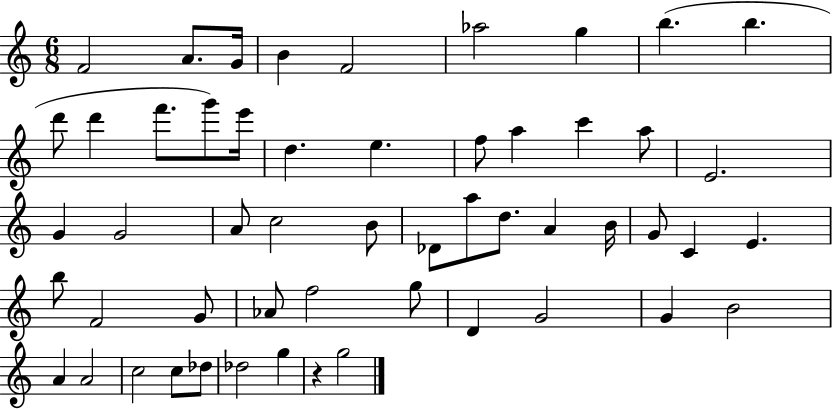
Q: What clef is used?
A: treble